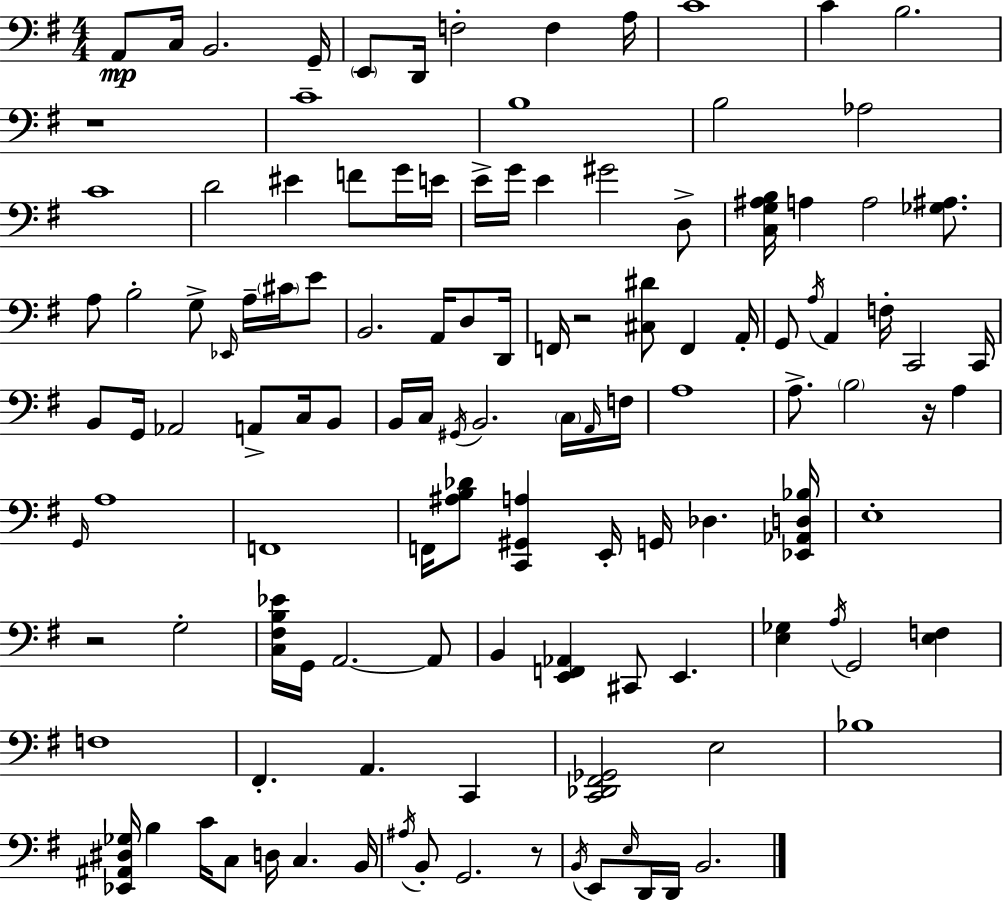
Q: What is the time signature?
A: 4/4